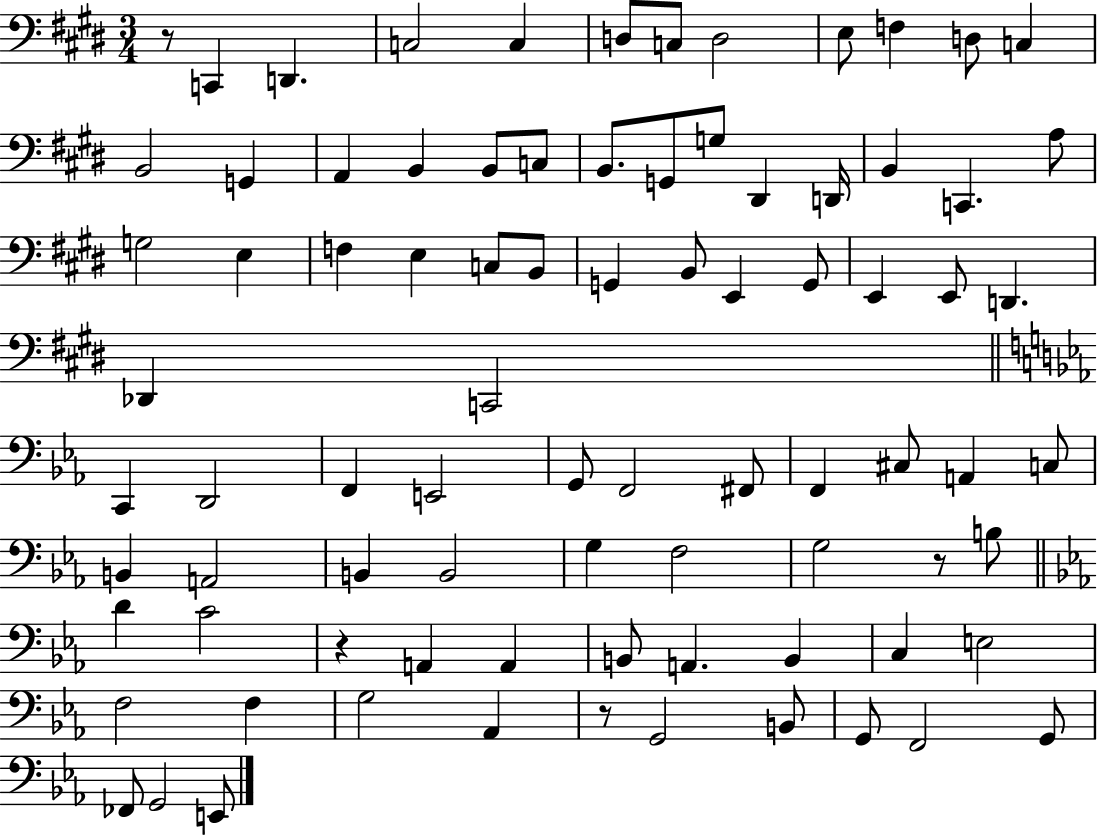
{
  \clef bass
  \numericTimeSignature
  \time 3/4
  \key e \major
  r8 c,4 d,4. | c2 c4 | d8 c8 d2 | e8 f4 d8 c4 | \break b,2 g,4 | a,4 b,4 b,8 c8 | b,8. g,8 g8 dis,4 d,16 | b,4 c,4. a8 | \break g2 e4 | f4 e4 c8 b,8 | g,4 b,8 e,4 g,8 | e,4 e,8 d,4. | \break des,4 c,2 | \bar "||" \break \key ees \major c,4 d,2 | f,4 e,2 | g,8 f,2 fis,8 | f,4 cis8 a,4 c8 | \break b,4 a,2 | b,4 b,2 | g4 f2 | g2 r8 b8 | \break \bar "||" \break \key c \minor d'4 c'2 | r4 a,4 a,4 | b,8 a,4. b,4 | c4 e2 | \break f2 f4 | g2 aes,4 | r8 g,2 b,8 | g,8 f,2 g,8 | \break fes,8 g,2 e,8 | \bar "|."
}